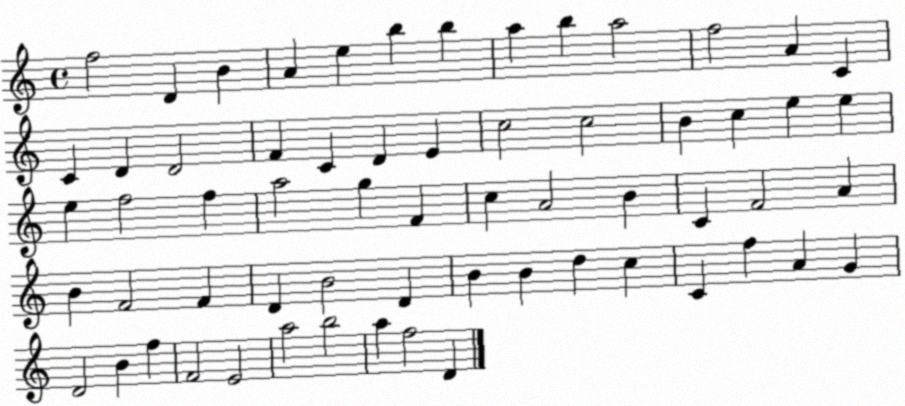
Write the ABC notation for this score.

X:1
T:
M:C
L:1/8
K:C
f4 D2 B2 | A2 e2 b2 b2 | a2 b2 a4 | f4 A2 C2 |
C2 D2 D4 | F2 C2 D2 E2 | c4 c4 | B2 c2 e2 e2 |
e2 f4 f2 | a4 g2 F2 | c2 A4 B2 | C2 F4 A2 |
B2 F4 F2 | D2 B4 D2 | B2 B2 d2 c2 | C2 f2 A2 G2 |
D4 B2 f2 | F4 E4 | a4 b4 | a2 f4 D2 |]